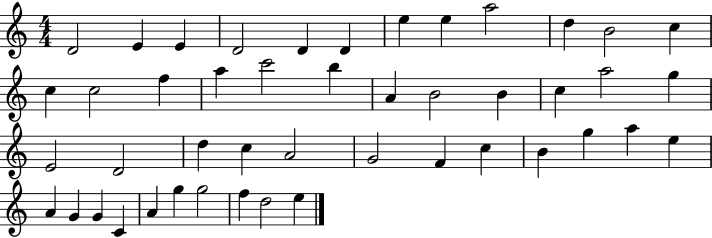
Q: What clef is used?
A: treble